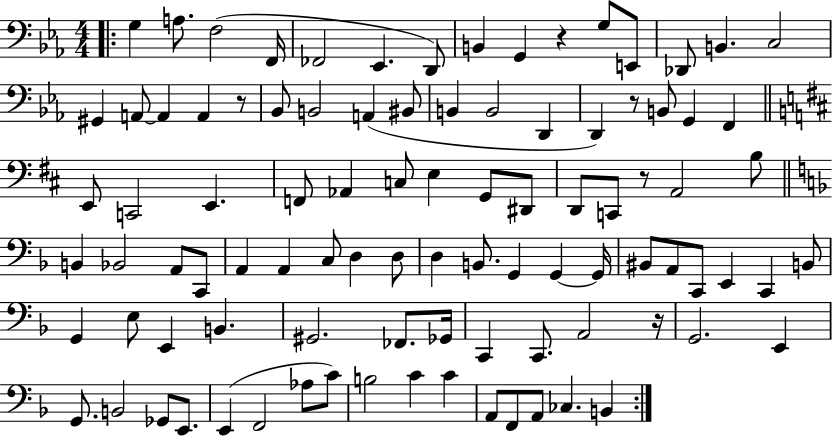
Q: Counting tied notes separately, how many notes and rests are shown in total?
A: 95